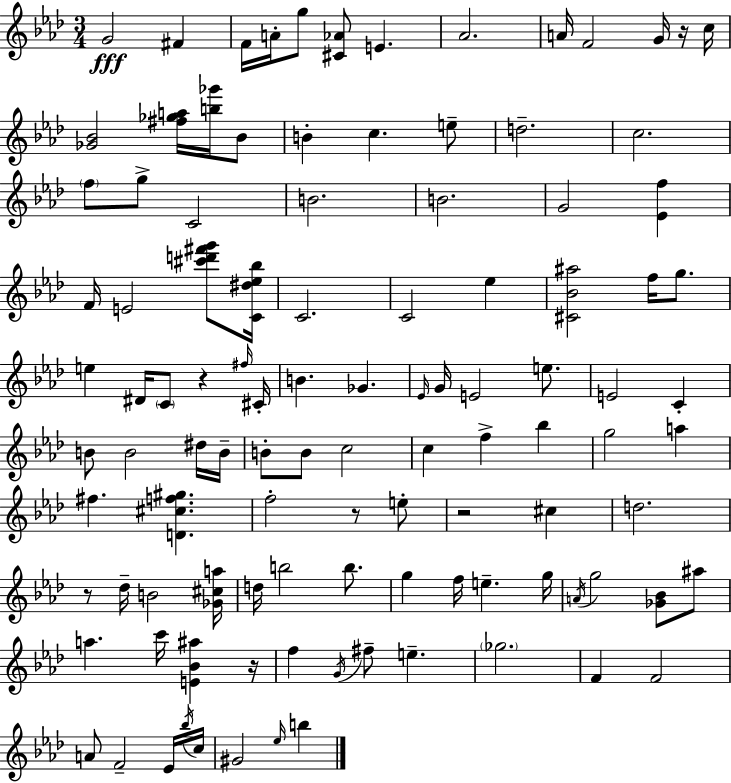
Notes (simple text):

G4/h F#4/q F4/s A4/s G5/e [C#4,Ab4]/e E4/q. Ab4/h. A4/s F4/h G4/s R/s C5/s [Gb4,Bb4]/h [F#5,Gb5,A5]/s [B5,Gb6]/s Bb4/e B4/q C5/q. E5/e D5/h. C5/h. F5/e G5/e C4/h B4/h. B4/h. G4/h [Eb4,F5]/q F4/s E4/h [C#6,D6,F#6,G6]/e [C4,D#5,Eb5,Bb5]/s C4/h. C4/h Eb5/q [C#4,Bb4,A#5]/h F5/s G5/e. E5/q D#4/s C4/e R/q {F#5/s} C#4/s B4/q. Gb4/q. {Eb4/s} G4/s E4/h E5/e. E4/h C4/q B4/e B4/h D#5/s B4/s B4/e B4/e C5/h C5/q F5/q Bb5/q G5/h A5/q F#5/q. [D4,C#5,F5,G#5]/q. F5/h R/e E5/e R/h C#5/q D5/h. R/e Db5/s B4/h [Gb4,C#5,A5]/s D5/s B5/h B5/e. G5/q F5/s E5/q. G5/s {A4/s} G5/h [Gb4,Bb4]/e A#5/e A5/q. C6/s [E4,Bb4,A#5]/q R/s F5/q {G4/s} F#5/e E5/q. Gb5/h. F4/q F4/h A4/e F4/h Eb4/s {Bb5/s} C5/s G#4/h {Eb5/s} B5/q